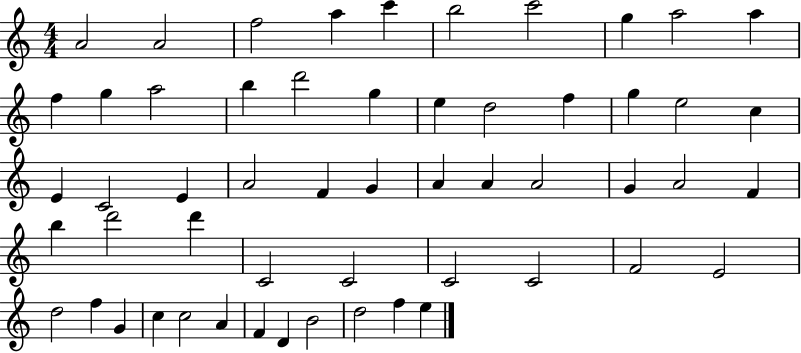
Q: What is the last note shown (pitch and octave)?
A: E5